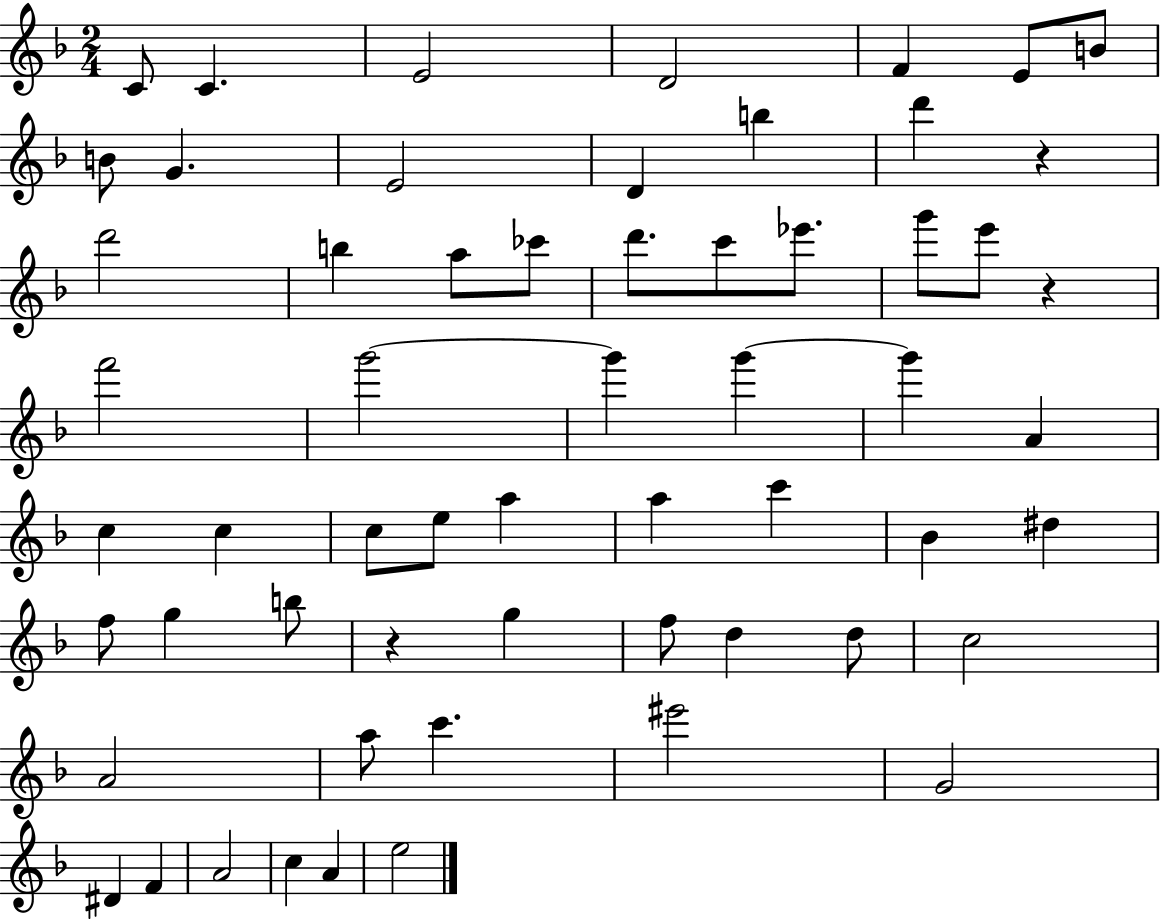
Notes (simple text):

C4/e C4/q. E4/h D4/h F4/q E4/e B4/e B4/e G4/q. E4/h D4/q B5/q D6/q R/q D6/h B5/q A5/e Cb6/e D6/e. C6/e Eb6/e. G6/e E6/e R/q F6/h G6/h G6/q G6/q G6/q A4/q C5/q C5/q C5/e E5/e A5/q A5/q C6/q Bb4/q D#5/q F5/e G5/q B5/e R/q G5/q F5/e D5/q D5/e C5/h A4/h A5/e C6/q. E#6/h G4/h D#4/q F4/q A4/h C5/q A4/q E5/h